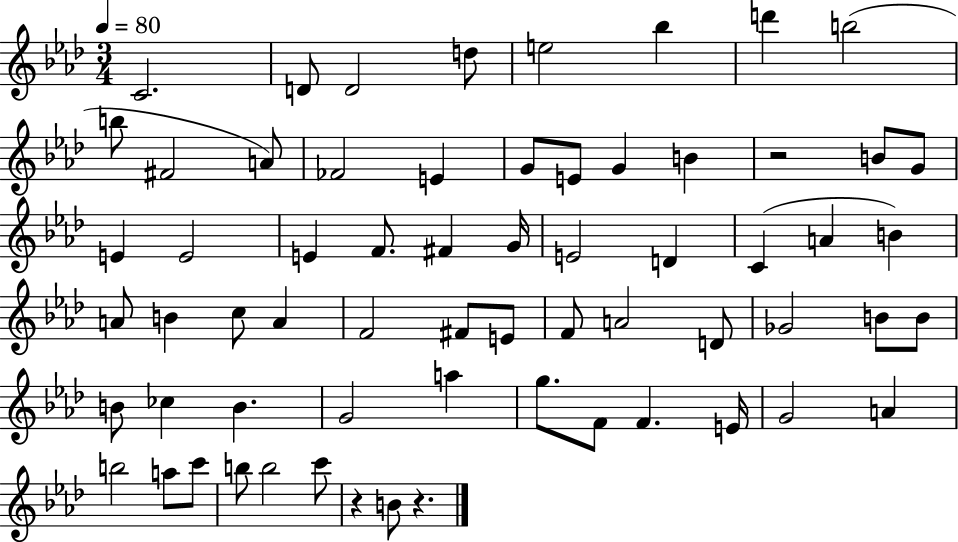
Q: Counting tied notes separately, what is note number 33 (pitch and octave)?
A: C5